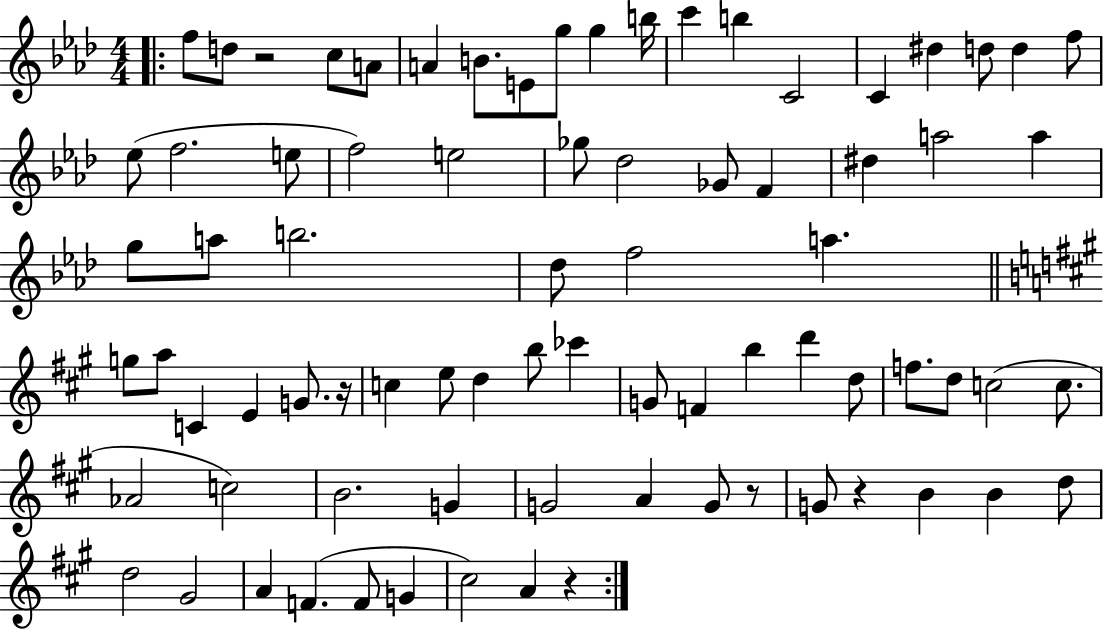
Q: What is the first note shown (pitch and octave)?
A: F5